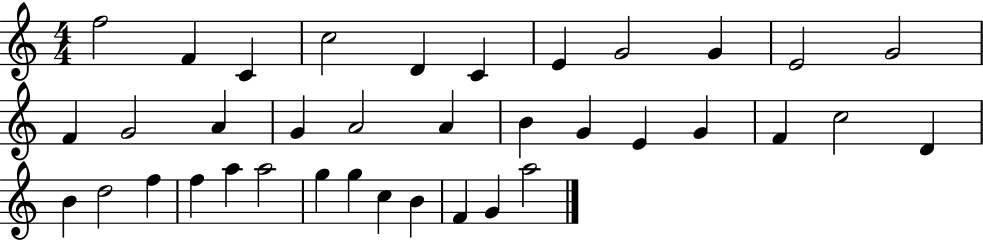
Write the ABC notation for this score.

X:1
T:
M:4/4
L:1/8
K:C
f4 F2 C2 | c4 D2 C2 | E2 G4 G2 | E4 G4 |
F2 G4 A2 | G2 A4 A2 | B2 G2 E2 G2 | F2 c4 D2 |
B2 d4 f2 | f2 a2 a4 | g2 g2 c2 B2 | F2 G2 a4 |]